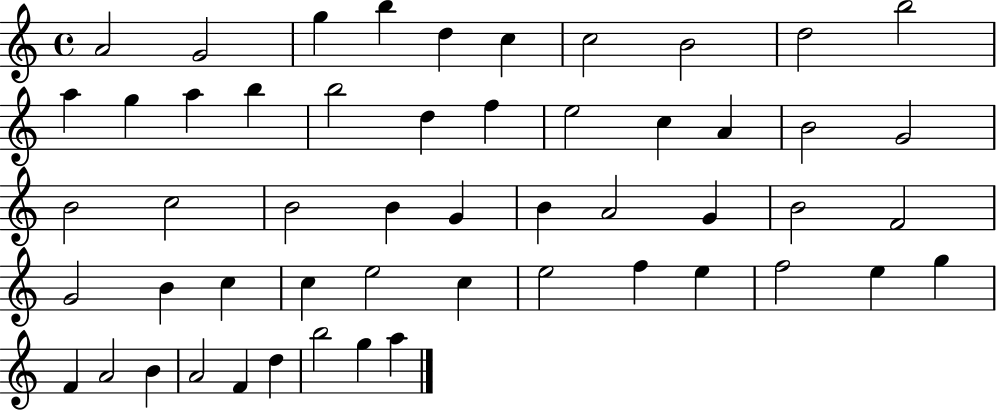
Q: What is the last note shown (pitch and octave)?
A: A5